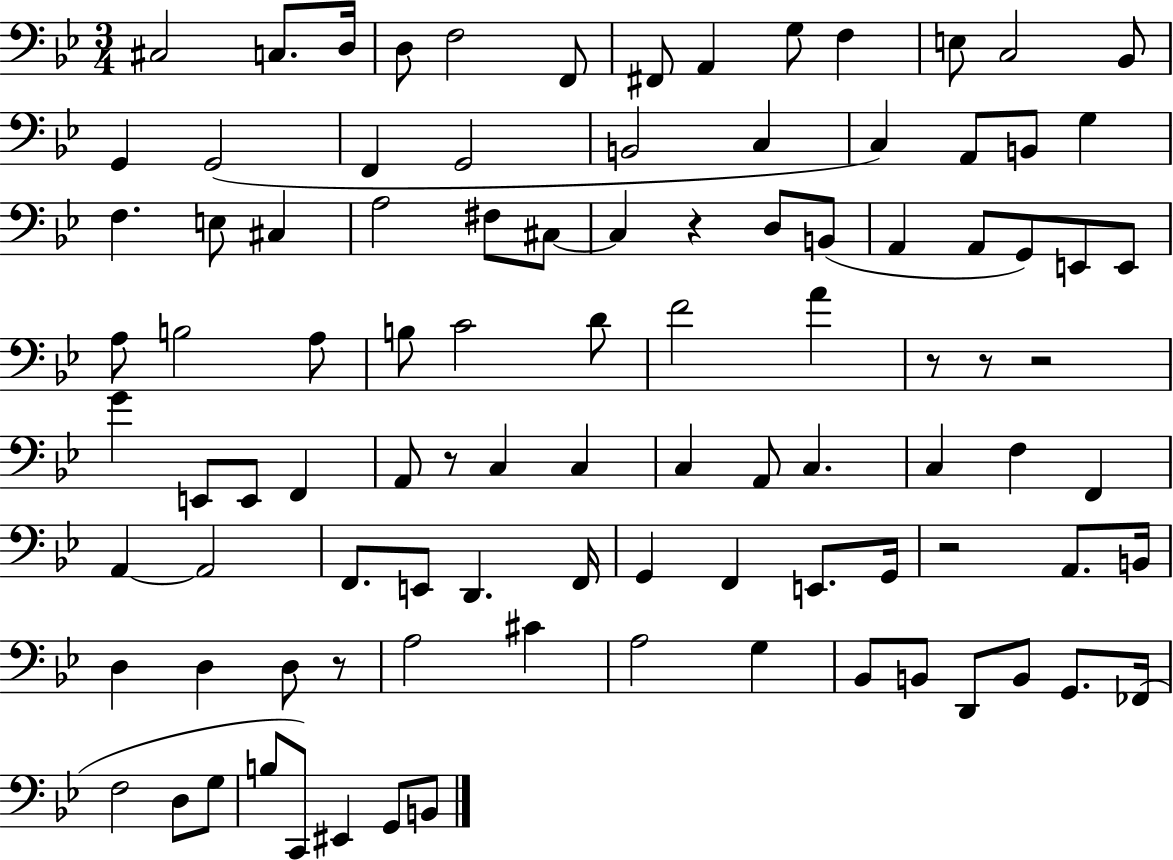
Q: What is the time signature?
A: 3/4